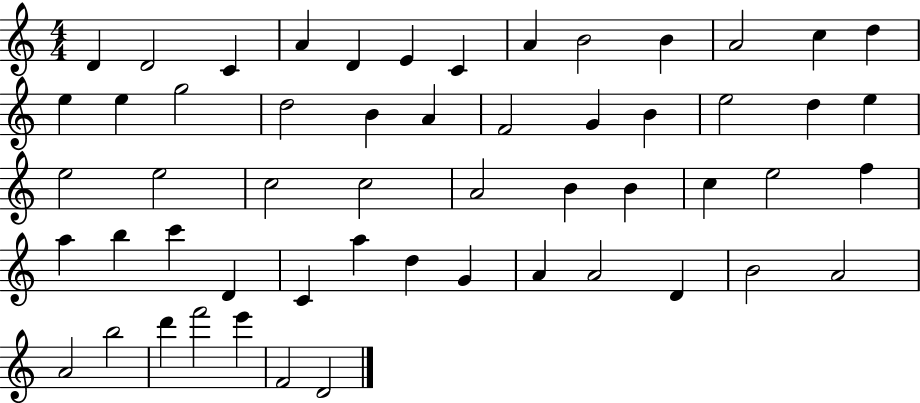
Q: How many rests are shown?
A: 0